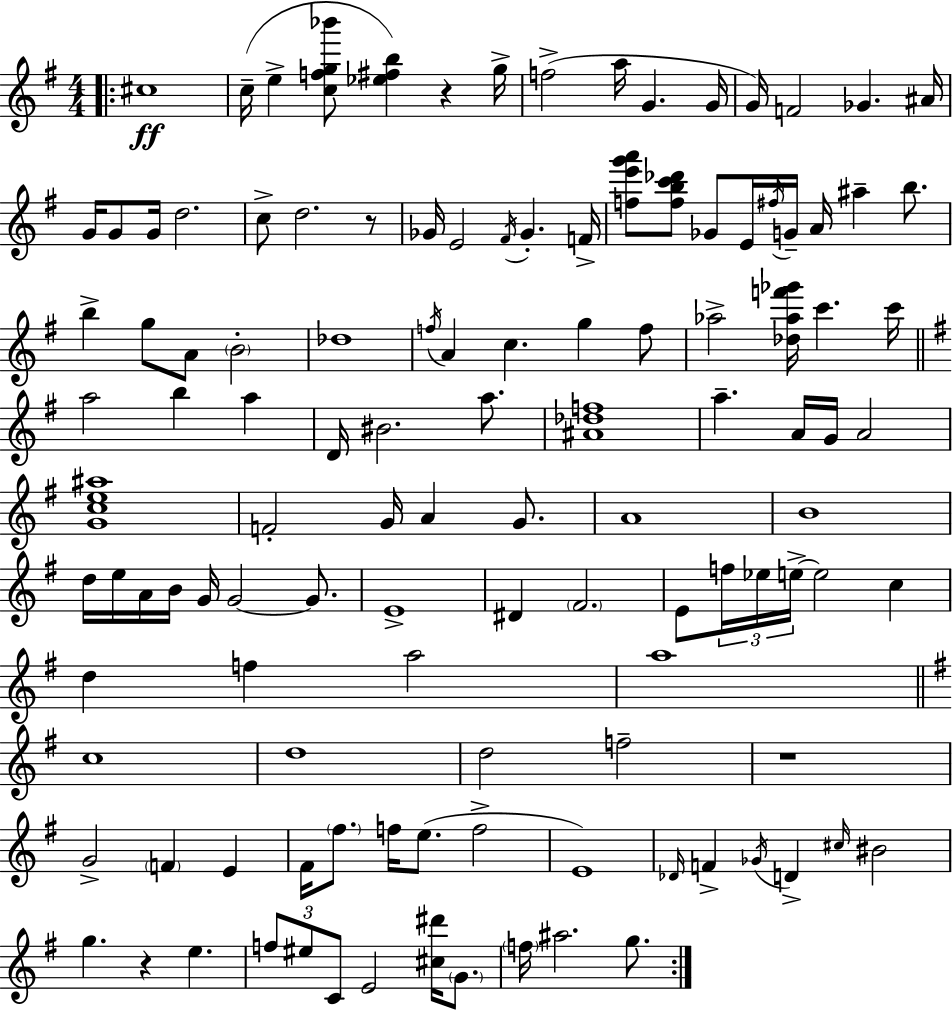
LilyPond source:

{
  \clef treble
  \numericTimeSignature
  \time 4/4
  \key e \minor
  \repeat volta 2 { \bar ".|:" cis''1\ff | c''16--( e''4-> <c'' f'' g'' bes'''>8 <ees'' fis'' b''>4) r4 g''16-> | f''2->( a''16 g'4. g'16 | g'16) f'2 ges'4. ais'16 | \break g'16 g'8 g'16 d''2. | c''8-> d''2. r8 | ges'16 e'2 \acciaccatura { fis'16 } ges'4.-. f'16-> | <f'' e''' g''' a'''>8 <f'' b'' c''' des'''>8 ges'8 e'16 \acciaccatura { fis''16 } g'16-- a'16 ais''4-- b''8. | \break b''4-> g''8 a'8 \parenthesize b'2-. | des''1 | \acciaccatura { f''16 } a'4 c''4. g''4 f''8 | aes''2-> <des'' aes'' f''' ges'''>16 c'''4. c'''16 | \break \bar "||" \break \key e \minor a''2 b''4 a''4 | d'16 bis'2. a''8. | <ais' des'' f''>1 | a''4.-- a'16 g'16 a'2 | \break <g' c'' e'' ais''>1 | f'2-. g'16 a'4 g'8. | a'1 | b'1 | \break d''16 e''16 a'16 b'16 g'16 g'2~ g'8. | e'1-> | dis'4 \parenthesize fis'2. | e'8 \tuplet 3/2 { f''16 ees''16 e''16->~ } e''2 c''4 | \break d''4 f''4 a''2 | a''1 | \bar "||" \break \key e \minor c''1 | d''1 | d''2 f''2-- | r1 | \break g'2-> \parenthesize f'4 e'4 | fis'16 \parenthesize fis''8. f''16 e''8.( f''2-> | e'1) | \grace { des'16 } f'4-> \acciaccatura { ges'16 } d'4-> \grace { cis''16 } bis'2 | \break g''4. r4 e''4. | \tuplet 3/2 { f''8 eis''8 c'8 } e'2 <cis'' dis'''>16 \parenthesize g'8. | \parenthesize f''16 ais''2. g''8. | }
}